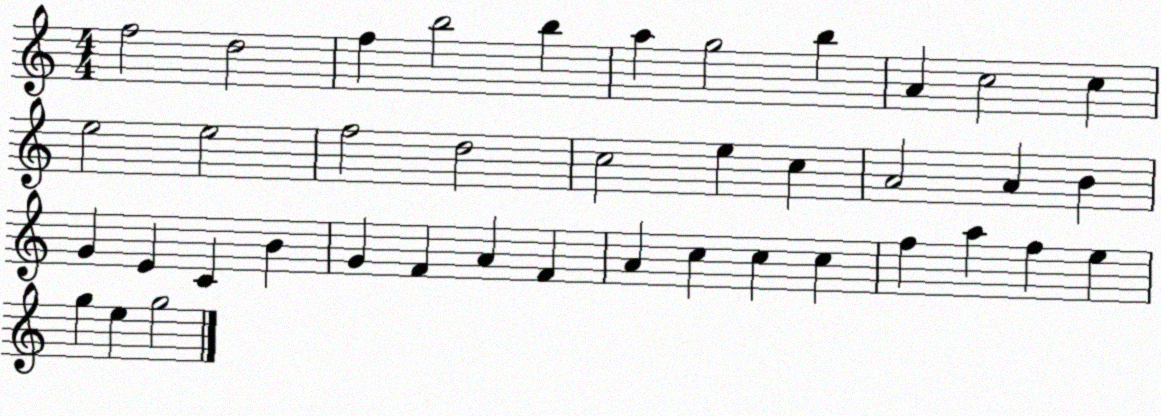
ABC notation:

X:1
T:
M:4/4
L:1/8
K:C
f4 d4 | f2 b4 b2 | a2 g4 b2 | A2 c4 c2 |
e4 e4 | f4 d4 | c4 e2 c2 | A4 A2 B2 |
G2 E2 C2 B2 | G2 F2 A2 F2 | A2 c2 c2 c2 | f2 a2 f2 e2 |
g2 e2 g4 |]